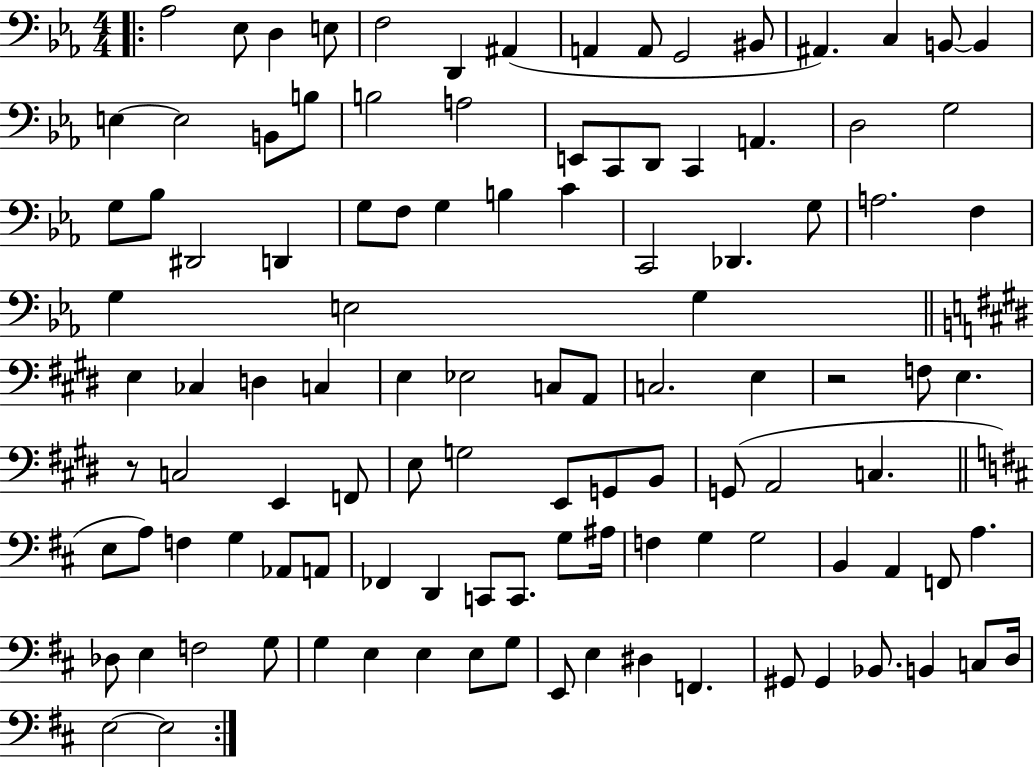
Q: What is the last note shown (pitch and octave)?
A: E3